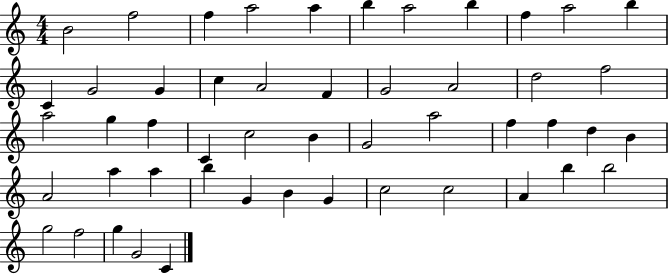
{
  \clef treble
  \numericTimeSignature
  \time 4/4
  \key c \major
  b'2 f''2 | f''4 a''2 a''4 | b''4 a''2 b''4 | f''4 a''2 b''4 | \break c'4 g'2 g'4 | c''4 a'2 f'4 | g'2 a'2 | d''2 f''2 | \break a''2 g''4 f''4 | c'4 c''2 b'4 | g'2 a''2 | f''4 f''4 d''4 b'4 | \break a'2 a''4 a''4 | b''4 g'4 b'4 g'4 | c''2 c''2 | a'4 b''4 b''2 | \break g''2 f''2 | g''4 g'2 c'4 | \bar "|."
}